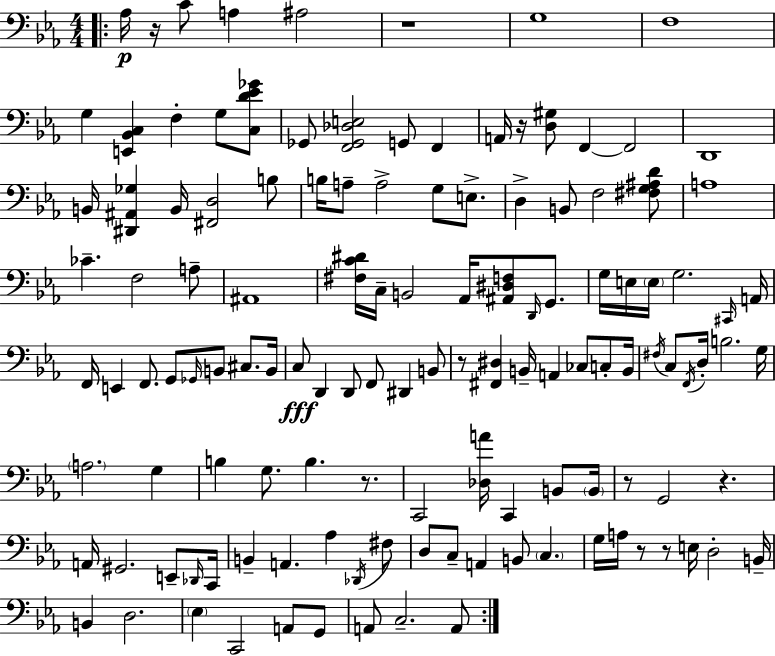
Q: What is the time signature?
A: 4/4